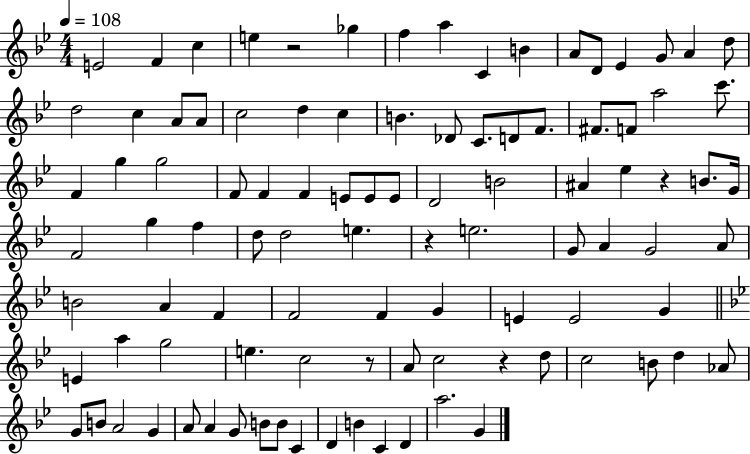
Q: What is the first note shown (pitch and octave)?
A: E4